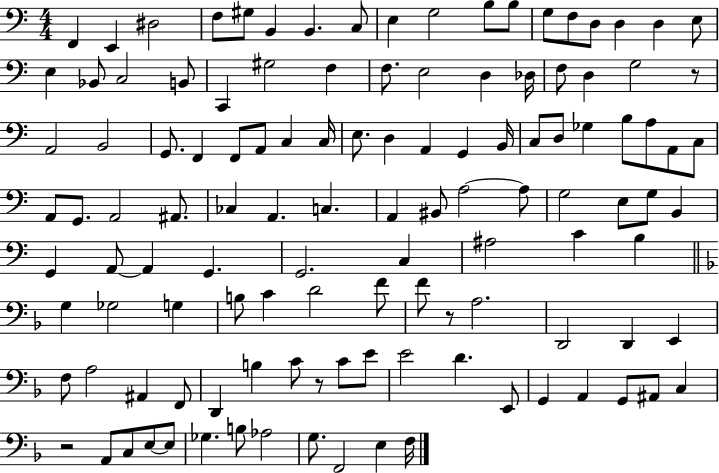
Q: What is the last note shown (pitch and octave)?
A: F3